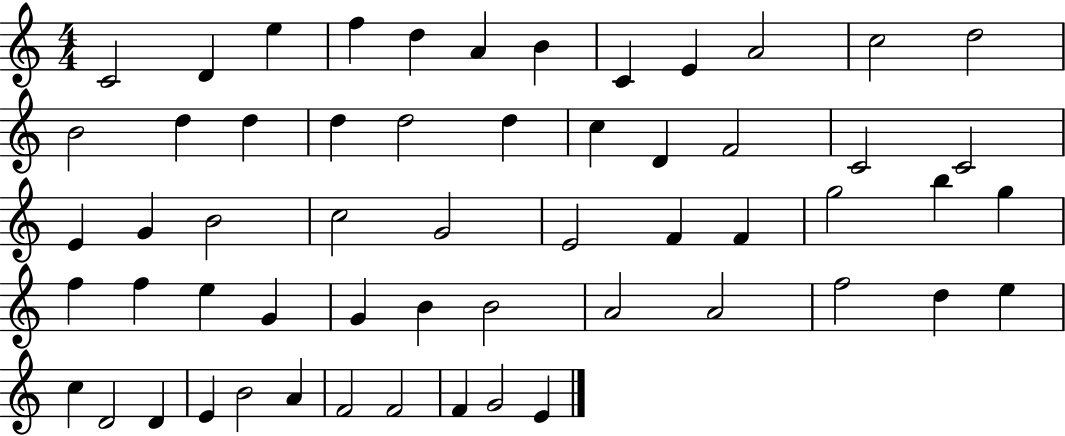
{
  \clef treble
  \numericTimeSignature
  \time 4/4
  \key c \major
  c'2 d'4 e''4 | f''4 d''4 a'4 b'4 | c'4 e'4 a'2 | c''2 d''2 | \break b'2 d''4 d''4 | d''4 d''2 d''4 | c''4 d'4 f'2 | c'2 c'2 | \break e'4 g'4 b'2 | c''2 g'2 | e'2 f'4 f'4 | g''2 b''4 g''4 | \break f''4 f''4 e''4 g'4 | g'4 b'4 b'2 | a'2 a'2 | f''2 d''4 e''4 | \break c''4 d'2 d'4 | e'4 b'2 a'4 | f'2 f'2 | f'4 g'2 e'4 | \break \bar "|."
}